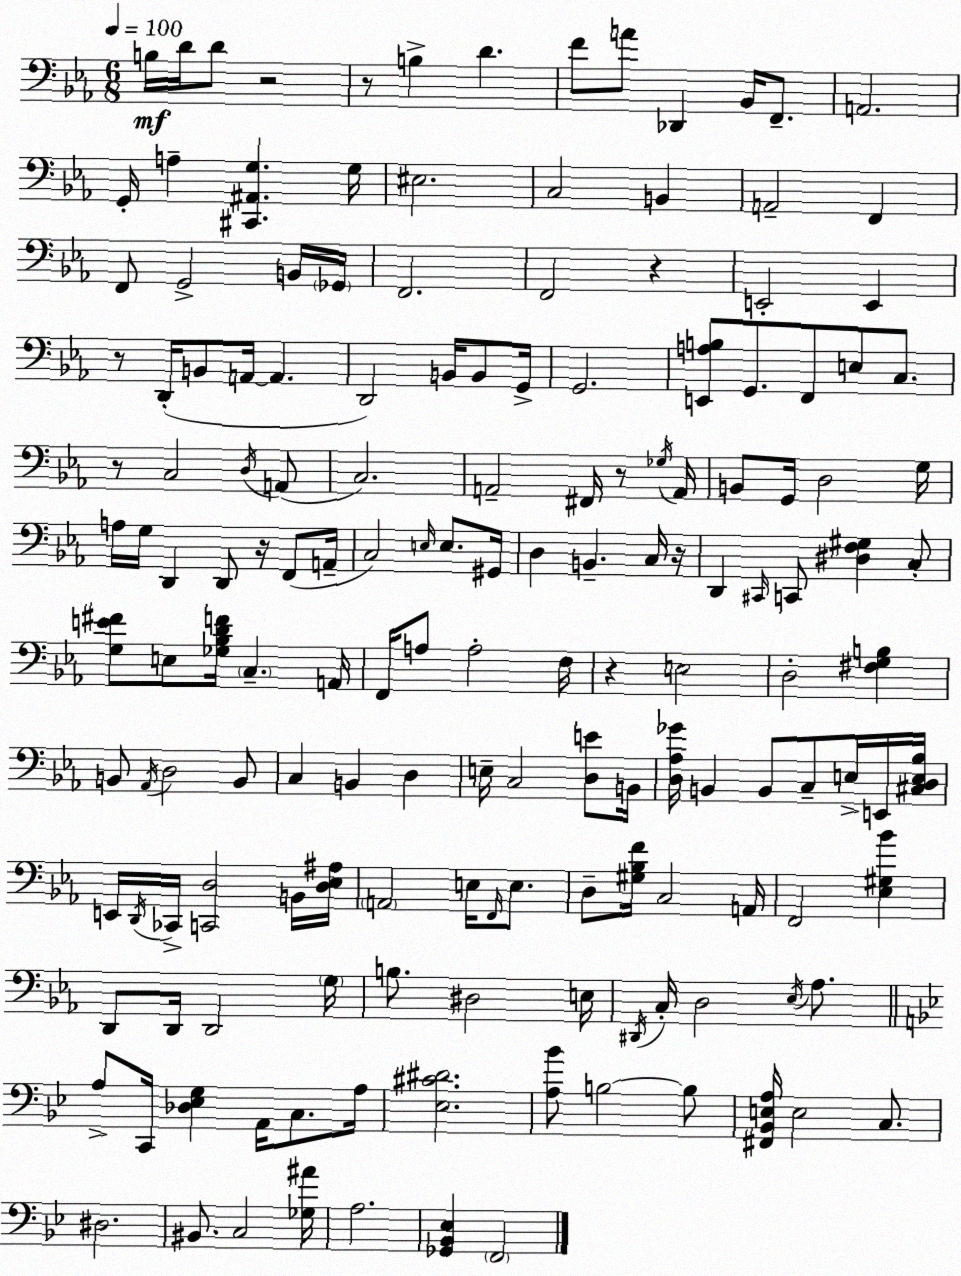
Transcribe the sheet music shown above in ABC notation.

X:1
T:
M:6/8
L:1/8
Q:1/4=100
K:Eb clef=bass
!mf!=B,/2 D/2 D z4 | z !accent!=B,2 D3 | F =A _D,,2 B,,/2 !tenuto!F,,3/2 | =A,,6 |
.G,,/2 !tenuto!=A,2 [^C,,^A,,G,]3 G,/2 | ^E,6 | C,4 =B,,2 | !tenuto!=A,,4 F,,2 |
F,, !accent!G,,4 =B,,/2 _G,,/2 | F,,6 | F,,4 z2 | .=E,,4 =E,,2 |
z (.D,,/2 =B,, =A,,/2- =A,,3 | D,,4) =B,,/2 =B,, !accent!G,,/2 | G,,6 | [=E,,=A,=B,] G,,3/2 F,, =E, C,3/2 |
z C,4 {/D,/2} (=A,, | C,6) | !tenuto!=A,,4 ^F,,/2 z {/_G,/2} =A,,/2 | =B,, G,,/2 D,4 G,/2 |
=A,/2 G,/2 D,,2 D,, z/2 (F,, !tenuto!=A,,/2 | C,4) {=E,/2} =E,3/2 ^G,,/2 | D,2 !tenuto!=B,,3 C,/2 z/2 | D,,2 {^C,,/2} =C,, [^D,F,^G,]2 .=C, |
[G,=E^F] =E, [_G,B,D=F]/2 !tenuto!C,3 =A,,/2 | F,,/2 =A, .=A,4 F,/2 | z2 =E,4 | .D,4 [^F,G,=B,]2 |
=B,, {/A,,/2} D,4 =B,, | C,2 =B,,2 D,2 | !tenuto!=E,/2 C,4 [D,=E] =B,,/2 | [D,A,_G]/2 =B,,2 =B,, !tenuto!C, !accent!=E,/2 =E,,/2 [^C,D,=E,_B,]/2 |
=E,,/2 {/D,,/2} !accent!_C,,/2 [=C,,D,]4 =B,,/2 [D,_E,^A,]/2 | =A,,4 =E,/2 {F,,/2} =E,3/2 | !tenuto!D, [^G,B,F]/2 C,4 =A,,/2 | F,,4 [E,^G,B]2 |
D,, D,,/2 D,,4 G,/2 | =B,3/2 ^D,4 =E,/2 | {/^D,,/2} .C,/2 =D,4 {/E,/2} A,3/2 ||
K:Bb clef=bass
!accent!A, C,,/2 [_D,E,G,]2 A,,/2 C,3/2 A,/2 | [E,^C^D]6 | [A,B] =B,4- =B, | [^F,,B,,=E,A,]/2 =E,4 C,3/2 |
^D,6 | ^B,,3/2 C,4 [_G,^A]/2 | A,6 | [_G,,B,,E,]2 F,,4 |]